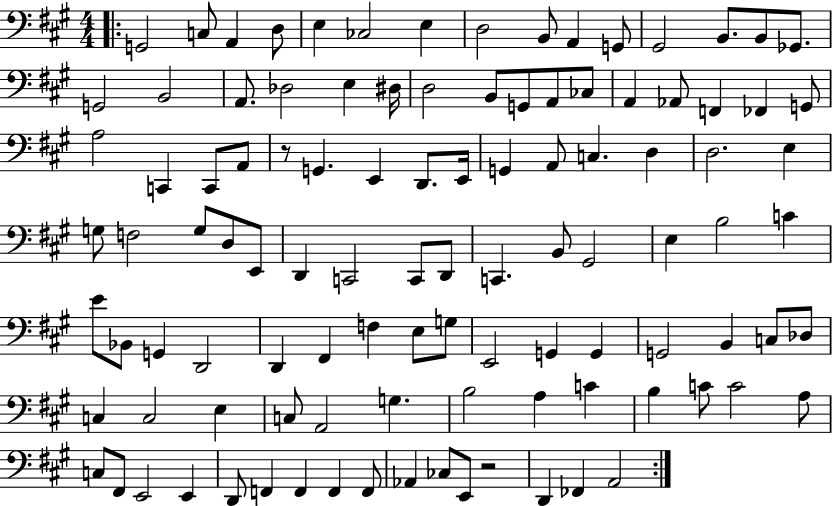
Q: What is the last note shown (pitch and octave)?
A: A2